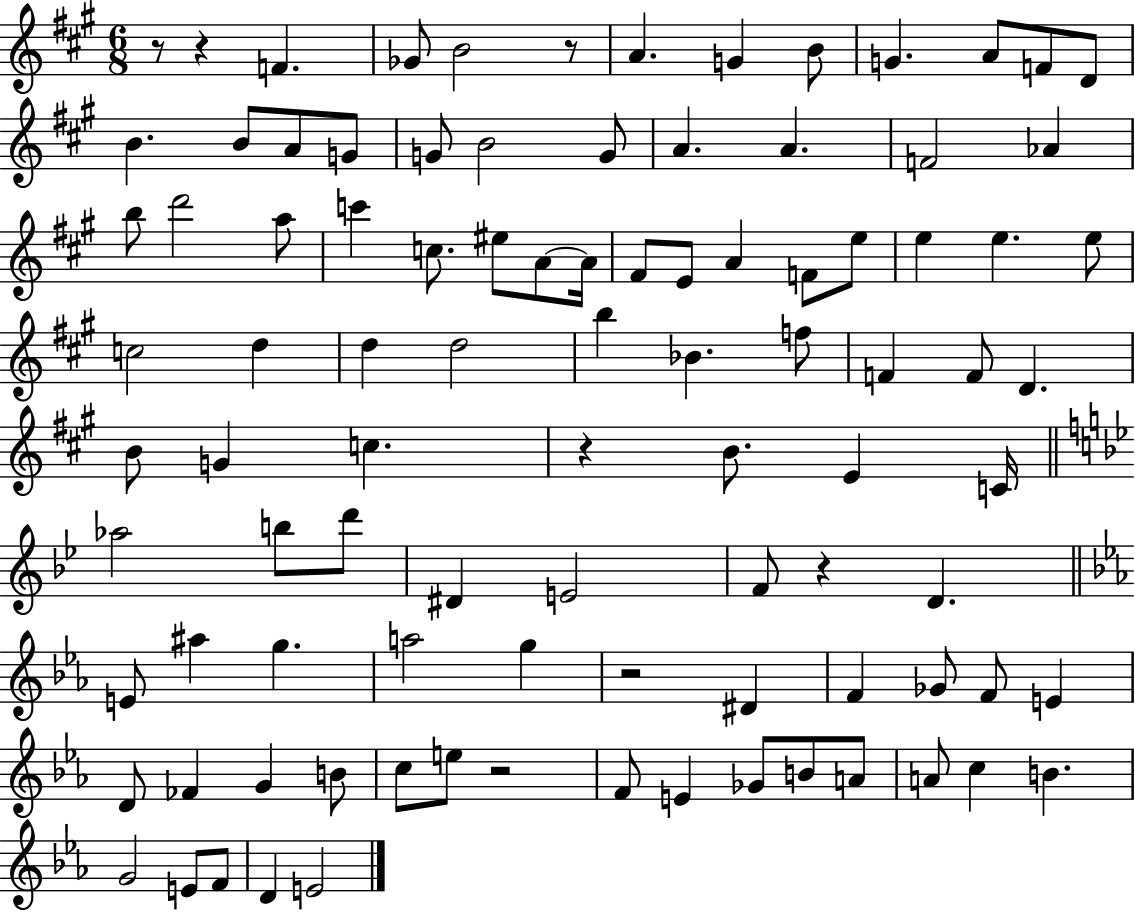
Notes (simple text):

R/e R/q F4/q. Gb4/e B4/h R/e A4/q. G4/q B4/e G4/q. A4/e F4/e D4/e B4/q. B4/e A4/e G4/e G4/e B4/h G4/e A4/q. A4/q. F4/h Ab4/q B5/e D6/h A5/e C6/q C5/e. E#5/e A4/e A4/s F#4/e E4/e A4/q F4/e E5/e E5/q E5/q. E5/e C5/h D5/q D5/q D5/h B5/q Bb4/q. F5/e F4/q F4/e D4/q. B4/e G4/q C5/q. R/q B4/e. E4/q C4/s Ab5/h B5/e D6/e D#4/q E4/h F4/e R/q D4/q. E4/e A#5/q G5/q. A5/h G5/q R/h D#4/q F4/q Gb4/e F4/e E4/q D4/e Fb4/q G4/q B4/e C5/e E5/e R/h F4/e E4/q Gb4/e B4/e A4/e A4/e C5/q B4/q. G4/h E4/e F4/e D4/q E4/h